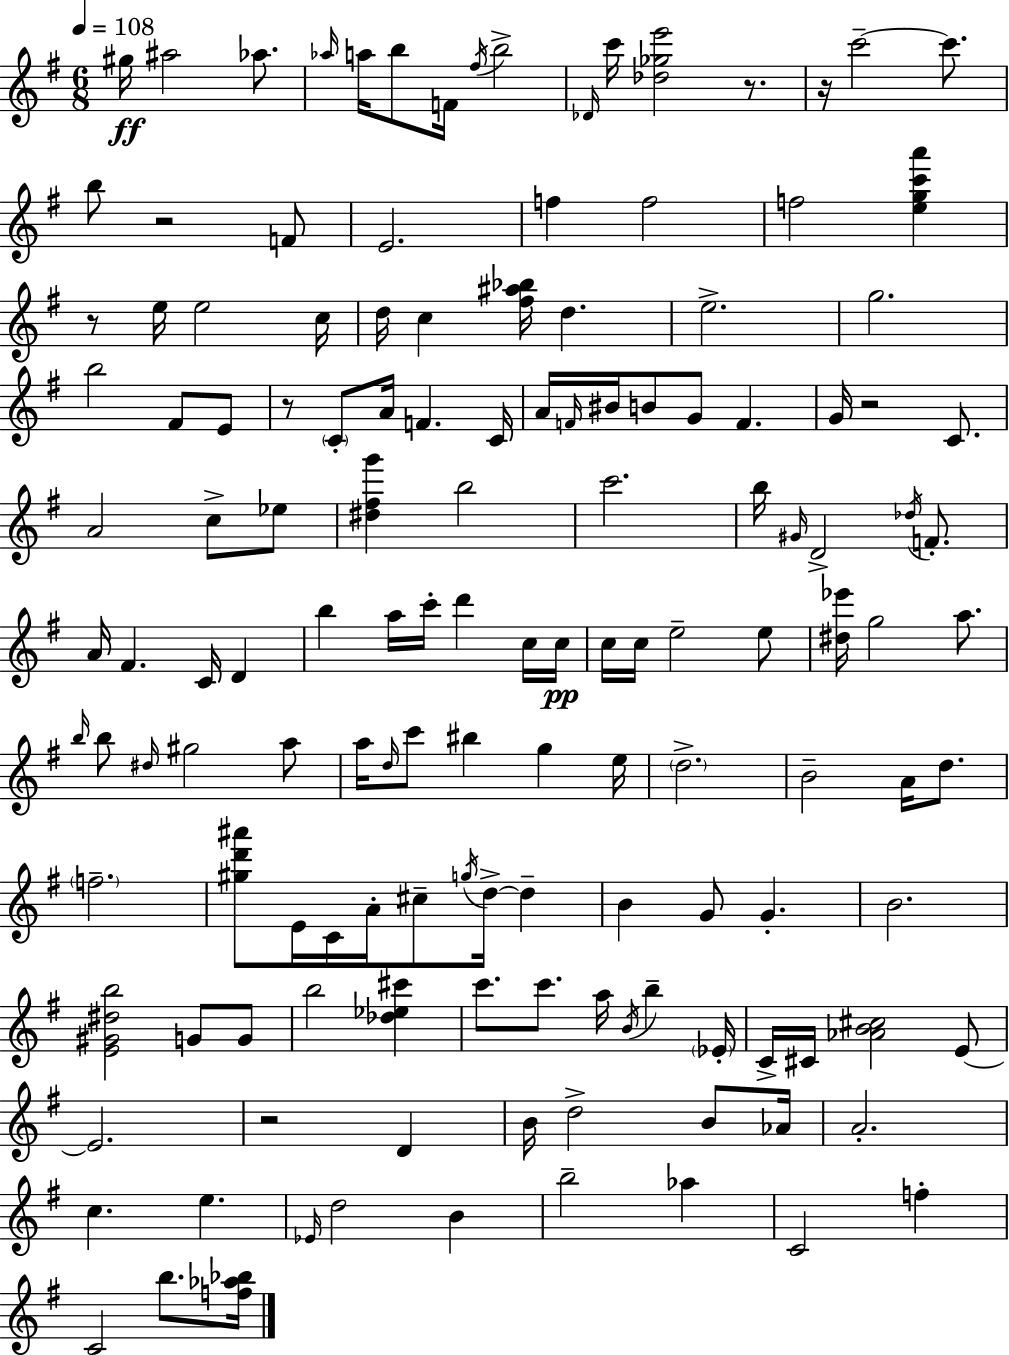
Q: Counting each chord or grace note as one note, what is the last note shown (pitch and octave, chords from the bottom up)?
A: [F5,Ab5,Bb5]